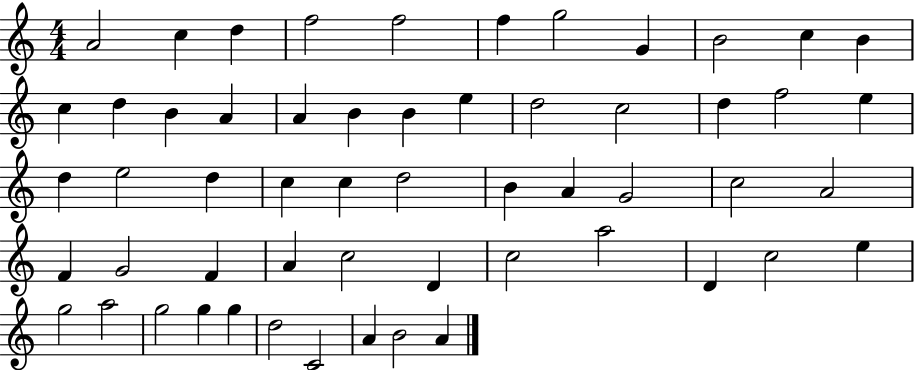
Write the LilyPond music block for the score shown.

{
  \clef treble
  \numericTimeSignature
  \time 4/4
  \key c \major
  a'2 c''4 d''4 | f''2 f''2 | f''4 g''2 g'4 | b'2 c''4 b'4 | \break c''4 d''4 b'4 a'4 | a'4 b'4 b'4 e''4 | d''2 c''2 | d''4 f''2 e''4 | \break d''4 e''2 d''4 | c''4 c''4 d''2 | b'4 a'4 g'2 | c''2 a'2 | \break f'4 g'2 f'4 | a'4 c''2 d'4 | c''2 a''2 | d'4 c''2 e''4 | \break g''2 a''2 | g''2 g''4 g''4 | d''2 c'2 | a'4 b'2 a'4 | \break \bar "|."
}